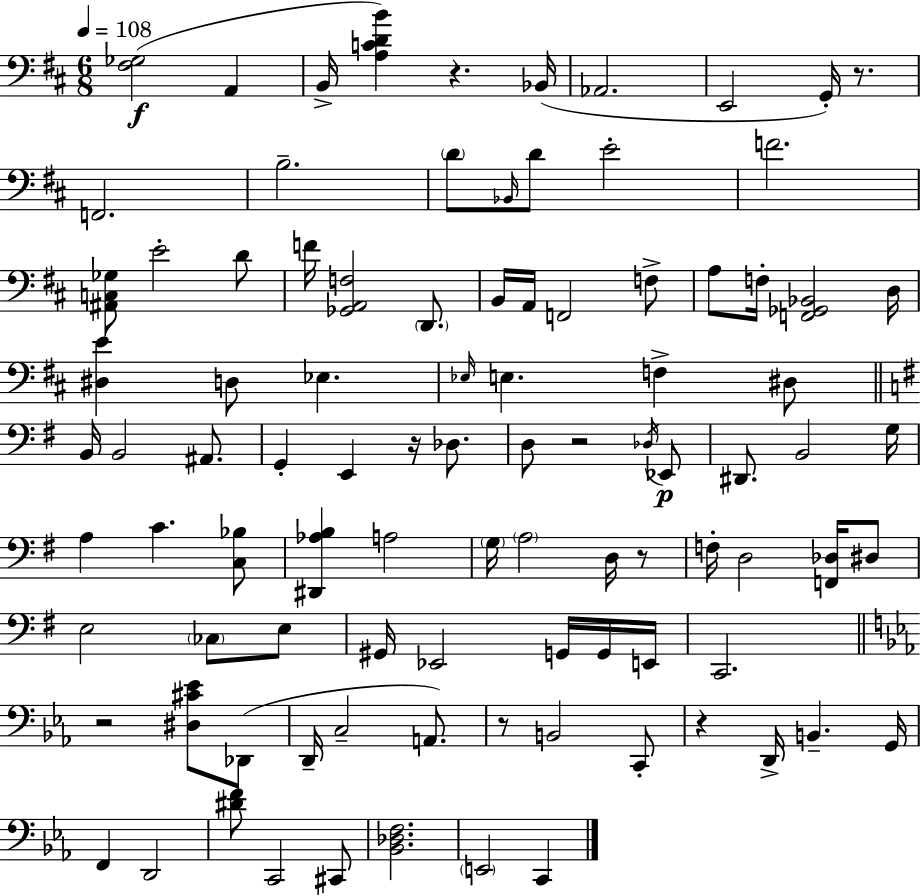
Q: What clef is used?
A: bass